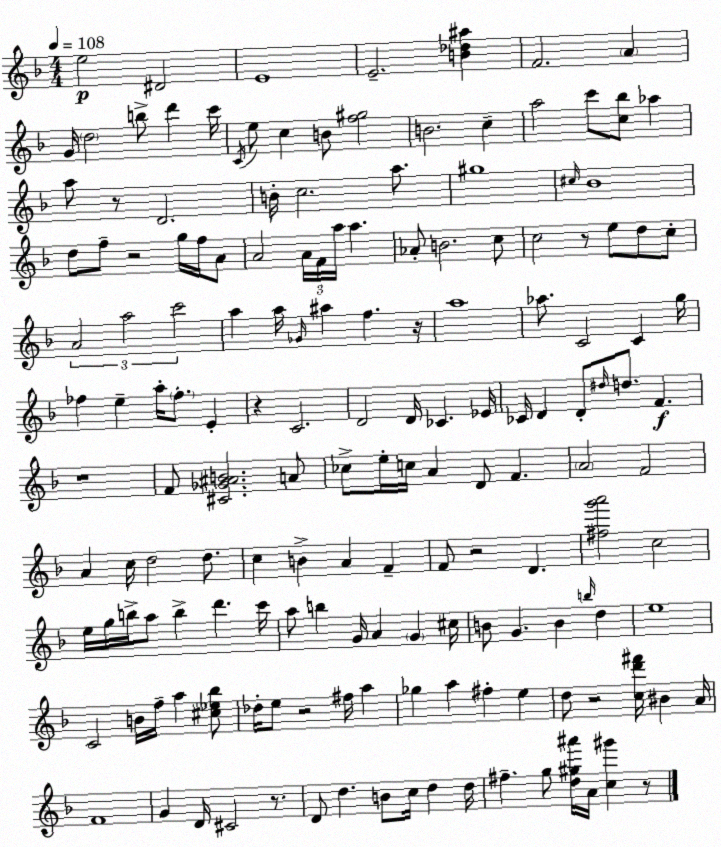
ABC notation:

X:1
T:
M:4/4
L:1/8
Q:1/4=108
K:F
!p!e4 ^D4 | E8 | !tenuto!E6 [=B_d^a]2 | F6 A2 |
G/2 d4 !accent!=b d'2 c'/2 | {/C/2} e c2 =B [f^g]4 | =B6 !tenuto!c2 | a4 c' [cb] _a2 |
a z D6 | .=B/2 c6 a3/2 | ^g8 | {^c/2} B8 |
d !tenuto!f z4 g/2 f/2 A | A4 (3A/2 F/2 a/2 a3 | ._A =B6 c | c4 z e d .c |
(3A4 a4 c'4 | a2 a/2 {_G/2} ^a2 f3 z/2 | a8 | _a3/2 C4 C2 g/2 |
_f2 !tenuto!e2 .a/2 ._f3/2 .E2 | z2 C6 | D4 D/2 _C3 _E/2 | _C/2 D2 .D {^d/2} =d3/2 !f!F3 |
z8 | F [^C_G^A=B]6 =A | !accent!_c .e/2 =c/2 A2 D F3 | A4 F4 |
A2 c/2 d4 d3/2 | c2 !accent!=B2 A2 !tenuto!F2 | F z4 D3 | [^fg'a']4 c4 |
e/2 g/2 !accent!=b/2 a !accent!=b2 d'3 c'/2 | a =b2 G/2 A2 G2 ^c/2 | =B G3 =B2 {=b/2} d2 | e8 |
C4 =B/2 !tenuto!f/2 a2 [^c_e_b] | ._d/2 e z4 ^f/2 a2 | _g2 a2 .^f2 e2 | d z4 [cd'^f']/2 ^B2 A/2 |
F8 | G2 D/2 ^C4 z3/2 | D d3 =B c/2 d2 d/2 | !tenuto!^f3 g [d^g^a']/2 =A/2 [c^g']2 z |]